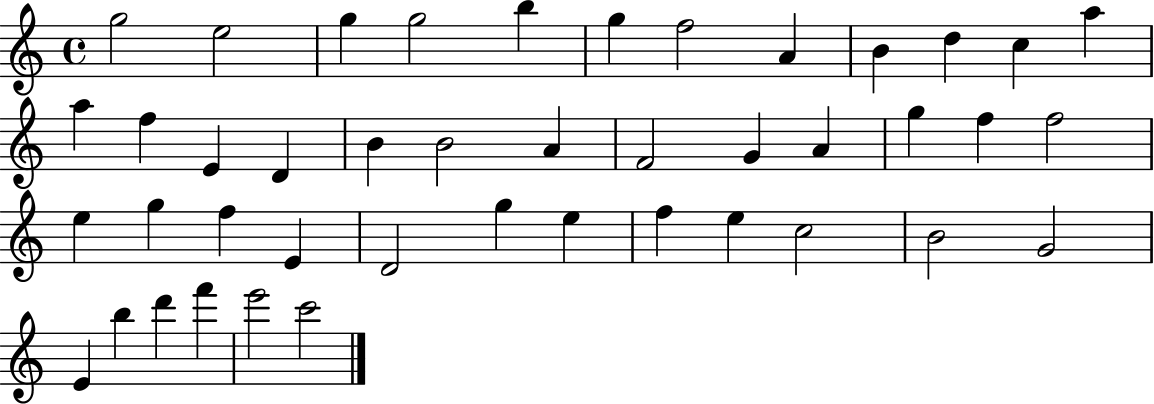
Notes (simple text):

G5/h E5/h G5/q G5/h B5/q G5/q F5/h A4/q B4/q D5/q C5/q A5/q A5/q F5/q E4/q D4/q B4/q B4/h A4/q F4/h G4/q A4/q G5/q F5/q F5/h E5/q G5/q F5/q E4/q D4/h G5/q E5/q F5/q E5/q C5/h B4/h G4/h E4/q B5/q D6/q F6/q E6/h C6/h